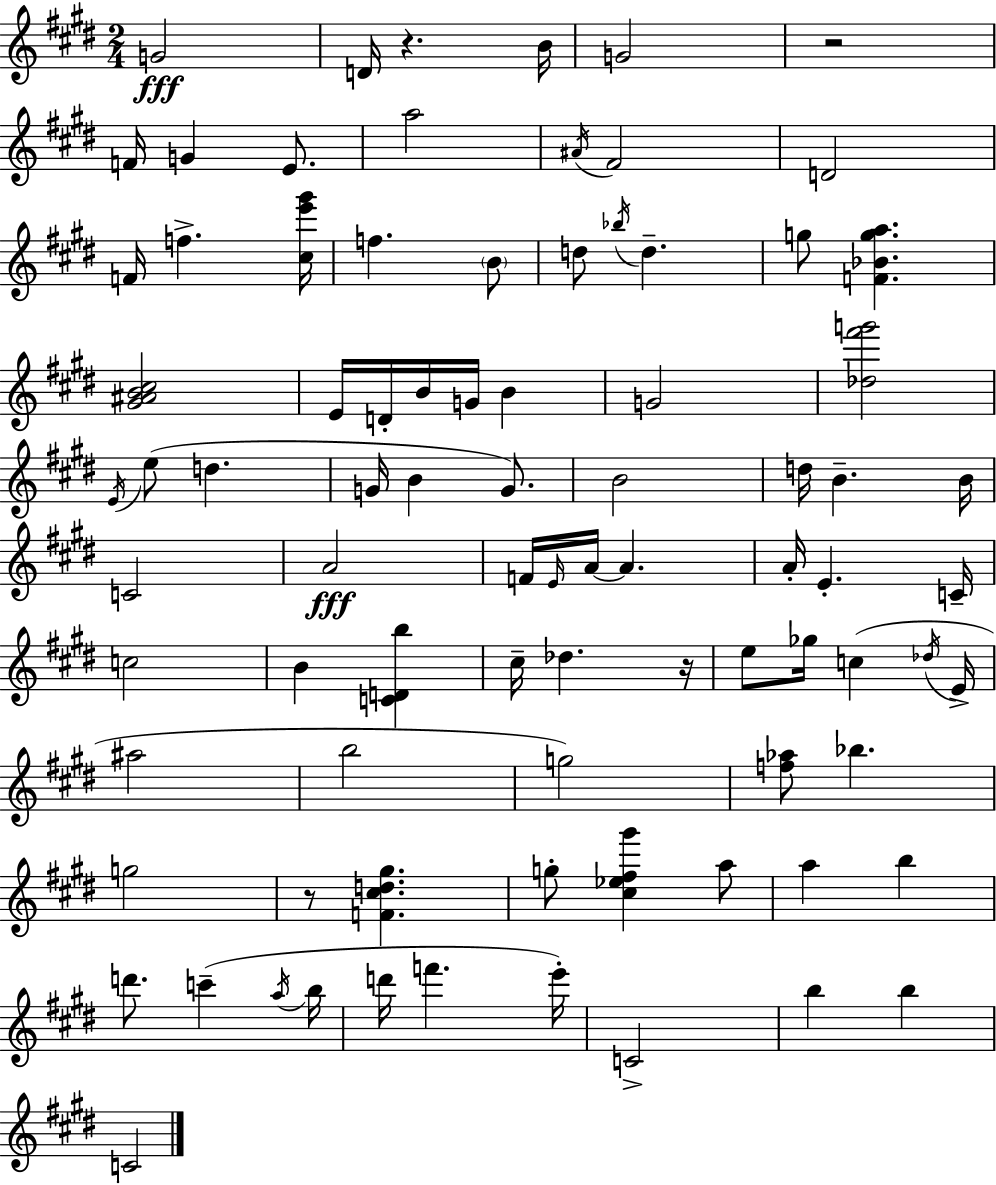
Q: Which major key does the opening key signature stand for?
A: E major